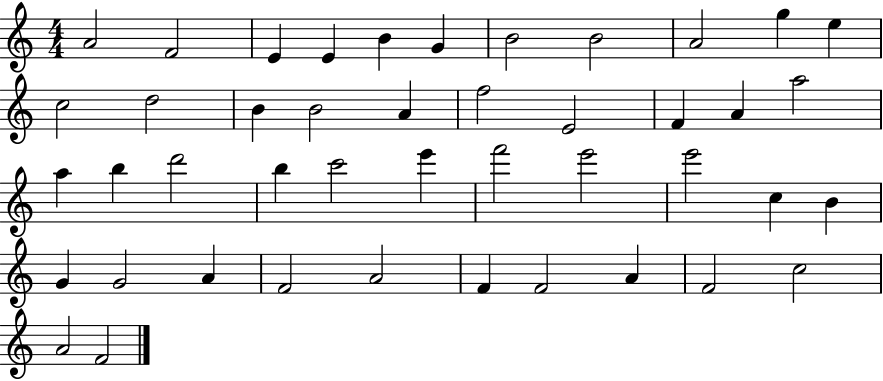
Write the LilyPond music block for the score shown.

{
  \clef treble
  \numericTimeSignature
  \time 4/4
  \key c \major
  a'2 f'2 | e'4 e'4 b'4 g'4 | b'2 b'2 | a'2 g''4 e''4 | \break c''2 d''2 | b'4 b'2 a'4 | f''2 e'2 | f'4 a'4 a''2 | \break a''4 b''4 d'''2 | b''4 c'''2 e'''4 | f'''2 e'''2 | e'''2 c''4 b'4 | \break g'4 g'2 a'4 | f'2 a'2 | f'4 f'2 a'4 | f'2 c''2 | \break a'2 f'2 | \bar "|."
}